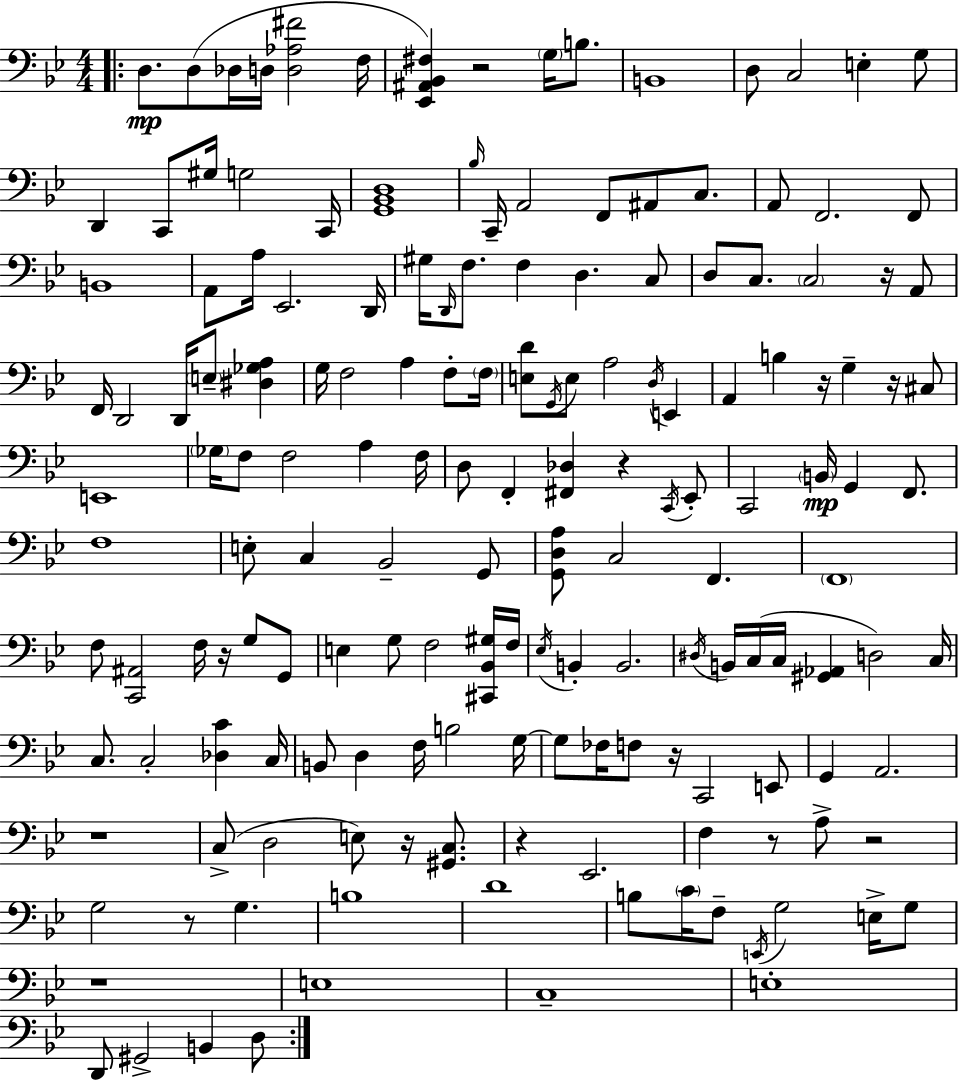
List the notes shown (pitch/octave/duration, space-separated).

D3/e. D3/e Db3/s D3/s [D3,Ab3,F#4]/h F3/s [Eb2,A#2,Bb2,F#3]/q R/h G3/s B3/e. B2/w D3/e C3/h E3/q G3/e D2/q C2/e G#3/s G3/h C2/s [G2,Bb2,D3]/w {Bb3/s} C2/s A2/h F2/e A#2/e C3/e. A2/e F2/h. F2/e B2/w A2/e A3/s Eb2/h. D2/s G#3/s {D2/s} F3/e. F3/q D3/q. C3/e D3/e C3/e. C3/h R/s A2/e F2/s D2/h D2/s E3/e [D#3,Gb3,A3]/q G3/s F3/h A3/q F3/e F3/s [E3,D4]/e {G2/s} E3/e A3/h {D3/s} E2/q A2/q B3/q R/s G3/q R/s C#3/e E2/w Gb3/s F3/e F3/h A3/q F3/s D3/e F2/q [F#2,Db3]/q R/q {C2/s} Eb2/e C2/h B2/s G2/q F2/e. F3/w E3/e C3/q Bb2/h G2/e [G2,D3,A3]/e C3/h F2/q. F2/w F3/e [C2,A#2]/h F3/s R/s G3/e G2/e E3/q G3/e F3/h [C#2,Bb2,G#3]/s F3/s {Eb3/s} B2/q B2/h. {D#3/s} B2/s C3/s C3/s [G#2,Ab2]/q D3/h C3/s C3/e. C3/h [Db3,C4]/q C3/s B2/e D3/q F3/s B3/h G3/s G3/e Fb3/s F3/e R/s C2/h E2/e G2/q A2/h. R/w C3/e D3/h E3/e R/s [G#2,C3]/e. R/q Eb2/h. F3/q R/e A3/e R/h G3/h R/e G3/q. B3/w D4/w B3/e C4/s F3/e {E2/s} G3/h E3/s G3/e R/w E3/w C3/w E3/w D2/e G#2/h B2/q D3/e